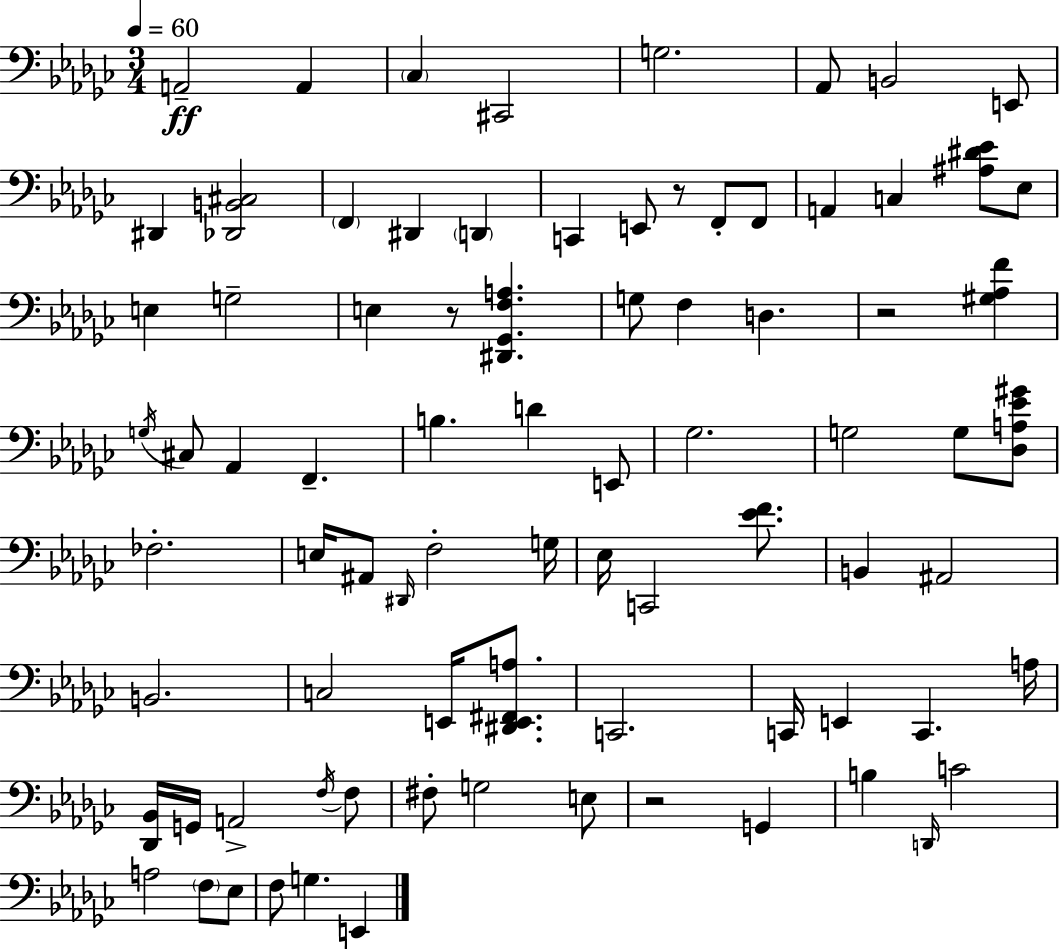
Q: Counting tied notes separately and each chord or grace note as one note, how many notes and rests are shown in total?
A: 82